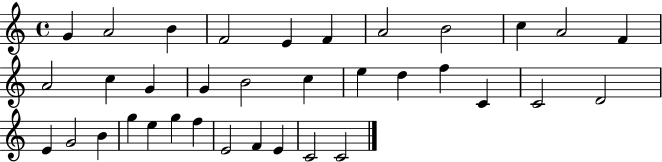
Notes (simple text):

G4/q A4/h B4/q F4/h E4/q F4/q A4/h B4/h C5/q A4/h F4/q A4/h C5/q G4/q G4/q B4/h C5/q E5/q D5/q F5/q C4/q C4/h D4/h E4/q G4/h B4/q G5/q E5/q G5/q F5/q E4/h F4/q E4/q C4/h C4/h